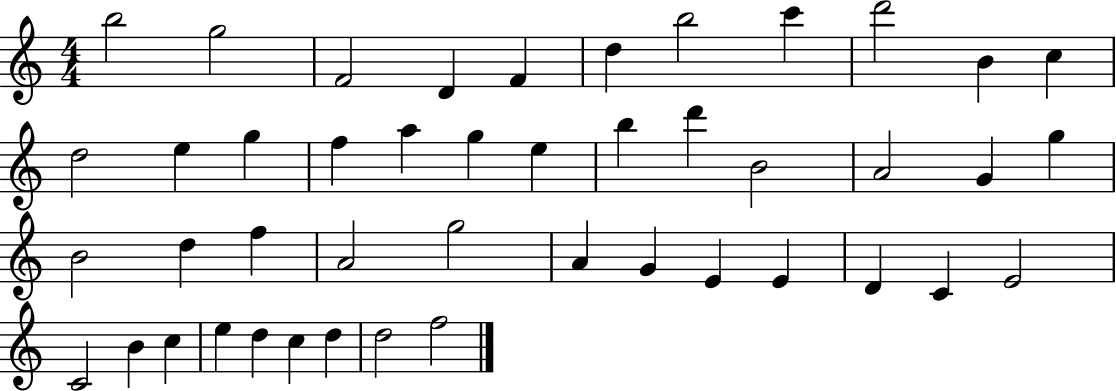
{
  \clef treble
  \numericTimeSignature
  \time 4/4
  \key c \major
  b''2 g''2 | f'2 d'4 f'4 | d''4 b''2 c'''4 | d'''2 b'4 c''4 | \break d''2 e''4 g''4 | f''4 a''4 g''4 e''4 | b''4 d'''4 b'2 | a'2 g'4 g''4 | \break b'2 d''4 f''4 | a'2 g''2 | a'4 g'4 e'4 e'4 | d'4 c'4 e'2 | \break c'2 b'4 c''4 | e''4 d''4 c''4 d''4 | d''2 f''2 | \bar "|."
}